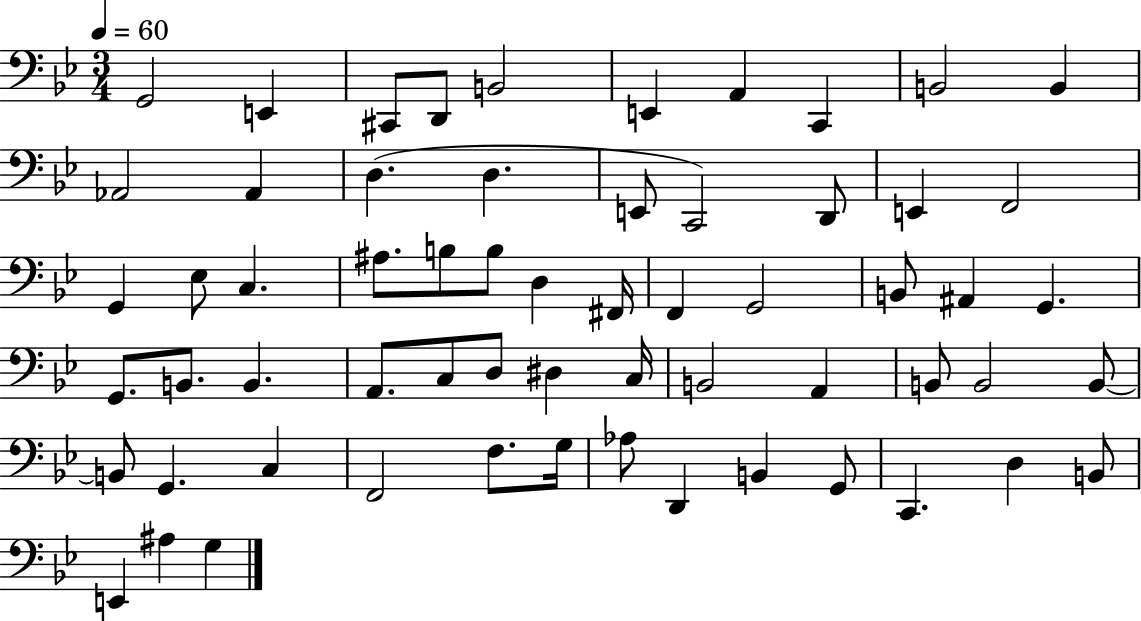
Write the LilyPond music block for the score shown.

{
  \clef bass
  \numericTimeSignature
  \time 3/4
  \key bes \major
  \tempo 4 = 60
  g,2 e,4 | cis,8 d,8 b,2 | e,4 a,4 c,4 | b,2 b,4 | \break aes,2 aes,4 | d4.( d4. | e,8 c,2) d,8 | e,4 f,2 | \break g,4 ees8 c4. | ais8. b8 b8 d4 fis,16 | f,4 g,2 | b,8 ais,4 g,4. | \break g,8. b,8. b,4. | a,8. c8 d8 dis4 c16 | b,2 a,4 | b,8 b,2 b,8~ | \break b,8 g,4. c4 | f,2 f8. g16 | aes8 d,4 b,4 g,8 | c,4. d4 b,8 | \break e,4 ais4 g4 | \bar "|."
}